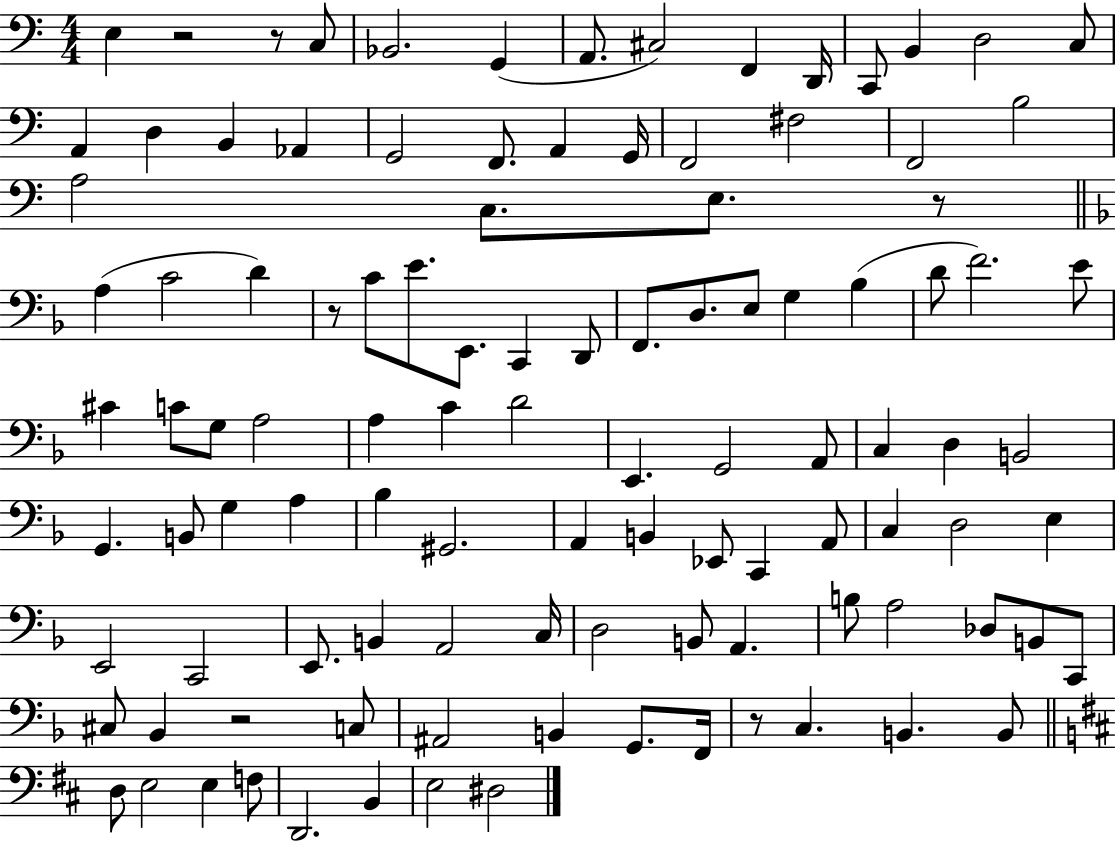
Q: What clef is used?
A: bass